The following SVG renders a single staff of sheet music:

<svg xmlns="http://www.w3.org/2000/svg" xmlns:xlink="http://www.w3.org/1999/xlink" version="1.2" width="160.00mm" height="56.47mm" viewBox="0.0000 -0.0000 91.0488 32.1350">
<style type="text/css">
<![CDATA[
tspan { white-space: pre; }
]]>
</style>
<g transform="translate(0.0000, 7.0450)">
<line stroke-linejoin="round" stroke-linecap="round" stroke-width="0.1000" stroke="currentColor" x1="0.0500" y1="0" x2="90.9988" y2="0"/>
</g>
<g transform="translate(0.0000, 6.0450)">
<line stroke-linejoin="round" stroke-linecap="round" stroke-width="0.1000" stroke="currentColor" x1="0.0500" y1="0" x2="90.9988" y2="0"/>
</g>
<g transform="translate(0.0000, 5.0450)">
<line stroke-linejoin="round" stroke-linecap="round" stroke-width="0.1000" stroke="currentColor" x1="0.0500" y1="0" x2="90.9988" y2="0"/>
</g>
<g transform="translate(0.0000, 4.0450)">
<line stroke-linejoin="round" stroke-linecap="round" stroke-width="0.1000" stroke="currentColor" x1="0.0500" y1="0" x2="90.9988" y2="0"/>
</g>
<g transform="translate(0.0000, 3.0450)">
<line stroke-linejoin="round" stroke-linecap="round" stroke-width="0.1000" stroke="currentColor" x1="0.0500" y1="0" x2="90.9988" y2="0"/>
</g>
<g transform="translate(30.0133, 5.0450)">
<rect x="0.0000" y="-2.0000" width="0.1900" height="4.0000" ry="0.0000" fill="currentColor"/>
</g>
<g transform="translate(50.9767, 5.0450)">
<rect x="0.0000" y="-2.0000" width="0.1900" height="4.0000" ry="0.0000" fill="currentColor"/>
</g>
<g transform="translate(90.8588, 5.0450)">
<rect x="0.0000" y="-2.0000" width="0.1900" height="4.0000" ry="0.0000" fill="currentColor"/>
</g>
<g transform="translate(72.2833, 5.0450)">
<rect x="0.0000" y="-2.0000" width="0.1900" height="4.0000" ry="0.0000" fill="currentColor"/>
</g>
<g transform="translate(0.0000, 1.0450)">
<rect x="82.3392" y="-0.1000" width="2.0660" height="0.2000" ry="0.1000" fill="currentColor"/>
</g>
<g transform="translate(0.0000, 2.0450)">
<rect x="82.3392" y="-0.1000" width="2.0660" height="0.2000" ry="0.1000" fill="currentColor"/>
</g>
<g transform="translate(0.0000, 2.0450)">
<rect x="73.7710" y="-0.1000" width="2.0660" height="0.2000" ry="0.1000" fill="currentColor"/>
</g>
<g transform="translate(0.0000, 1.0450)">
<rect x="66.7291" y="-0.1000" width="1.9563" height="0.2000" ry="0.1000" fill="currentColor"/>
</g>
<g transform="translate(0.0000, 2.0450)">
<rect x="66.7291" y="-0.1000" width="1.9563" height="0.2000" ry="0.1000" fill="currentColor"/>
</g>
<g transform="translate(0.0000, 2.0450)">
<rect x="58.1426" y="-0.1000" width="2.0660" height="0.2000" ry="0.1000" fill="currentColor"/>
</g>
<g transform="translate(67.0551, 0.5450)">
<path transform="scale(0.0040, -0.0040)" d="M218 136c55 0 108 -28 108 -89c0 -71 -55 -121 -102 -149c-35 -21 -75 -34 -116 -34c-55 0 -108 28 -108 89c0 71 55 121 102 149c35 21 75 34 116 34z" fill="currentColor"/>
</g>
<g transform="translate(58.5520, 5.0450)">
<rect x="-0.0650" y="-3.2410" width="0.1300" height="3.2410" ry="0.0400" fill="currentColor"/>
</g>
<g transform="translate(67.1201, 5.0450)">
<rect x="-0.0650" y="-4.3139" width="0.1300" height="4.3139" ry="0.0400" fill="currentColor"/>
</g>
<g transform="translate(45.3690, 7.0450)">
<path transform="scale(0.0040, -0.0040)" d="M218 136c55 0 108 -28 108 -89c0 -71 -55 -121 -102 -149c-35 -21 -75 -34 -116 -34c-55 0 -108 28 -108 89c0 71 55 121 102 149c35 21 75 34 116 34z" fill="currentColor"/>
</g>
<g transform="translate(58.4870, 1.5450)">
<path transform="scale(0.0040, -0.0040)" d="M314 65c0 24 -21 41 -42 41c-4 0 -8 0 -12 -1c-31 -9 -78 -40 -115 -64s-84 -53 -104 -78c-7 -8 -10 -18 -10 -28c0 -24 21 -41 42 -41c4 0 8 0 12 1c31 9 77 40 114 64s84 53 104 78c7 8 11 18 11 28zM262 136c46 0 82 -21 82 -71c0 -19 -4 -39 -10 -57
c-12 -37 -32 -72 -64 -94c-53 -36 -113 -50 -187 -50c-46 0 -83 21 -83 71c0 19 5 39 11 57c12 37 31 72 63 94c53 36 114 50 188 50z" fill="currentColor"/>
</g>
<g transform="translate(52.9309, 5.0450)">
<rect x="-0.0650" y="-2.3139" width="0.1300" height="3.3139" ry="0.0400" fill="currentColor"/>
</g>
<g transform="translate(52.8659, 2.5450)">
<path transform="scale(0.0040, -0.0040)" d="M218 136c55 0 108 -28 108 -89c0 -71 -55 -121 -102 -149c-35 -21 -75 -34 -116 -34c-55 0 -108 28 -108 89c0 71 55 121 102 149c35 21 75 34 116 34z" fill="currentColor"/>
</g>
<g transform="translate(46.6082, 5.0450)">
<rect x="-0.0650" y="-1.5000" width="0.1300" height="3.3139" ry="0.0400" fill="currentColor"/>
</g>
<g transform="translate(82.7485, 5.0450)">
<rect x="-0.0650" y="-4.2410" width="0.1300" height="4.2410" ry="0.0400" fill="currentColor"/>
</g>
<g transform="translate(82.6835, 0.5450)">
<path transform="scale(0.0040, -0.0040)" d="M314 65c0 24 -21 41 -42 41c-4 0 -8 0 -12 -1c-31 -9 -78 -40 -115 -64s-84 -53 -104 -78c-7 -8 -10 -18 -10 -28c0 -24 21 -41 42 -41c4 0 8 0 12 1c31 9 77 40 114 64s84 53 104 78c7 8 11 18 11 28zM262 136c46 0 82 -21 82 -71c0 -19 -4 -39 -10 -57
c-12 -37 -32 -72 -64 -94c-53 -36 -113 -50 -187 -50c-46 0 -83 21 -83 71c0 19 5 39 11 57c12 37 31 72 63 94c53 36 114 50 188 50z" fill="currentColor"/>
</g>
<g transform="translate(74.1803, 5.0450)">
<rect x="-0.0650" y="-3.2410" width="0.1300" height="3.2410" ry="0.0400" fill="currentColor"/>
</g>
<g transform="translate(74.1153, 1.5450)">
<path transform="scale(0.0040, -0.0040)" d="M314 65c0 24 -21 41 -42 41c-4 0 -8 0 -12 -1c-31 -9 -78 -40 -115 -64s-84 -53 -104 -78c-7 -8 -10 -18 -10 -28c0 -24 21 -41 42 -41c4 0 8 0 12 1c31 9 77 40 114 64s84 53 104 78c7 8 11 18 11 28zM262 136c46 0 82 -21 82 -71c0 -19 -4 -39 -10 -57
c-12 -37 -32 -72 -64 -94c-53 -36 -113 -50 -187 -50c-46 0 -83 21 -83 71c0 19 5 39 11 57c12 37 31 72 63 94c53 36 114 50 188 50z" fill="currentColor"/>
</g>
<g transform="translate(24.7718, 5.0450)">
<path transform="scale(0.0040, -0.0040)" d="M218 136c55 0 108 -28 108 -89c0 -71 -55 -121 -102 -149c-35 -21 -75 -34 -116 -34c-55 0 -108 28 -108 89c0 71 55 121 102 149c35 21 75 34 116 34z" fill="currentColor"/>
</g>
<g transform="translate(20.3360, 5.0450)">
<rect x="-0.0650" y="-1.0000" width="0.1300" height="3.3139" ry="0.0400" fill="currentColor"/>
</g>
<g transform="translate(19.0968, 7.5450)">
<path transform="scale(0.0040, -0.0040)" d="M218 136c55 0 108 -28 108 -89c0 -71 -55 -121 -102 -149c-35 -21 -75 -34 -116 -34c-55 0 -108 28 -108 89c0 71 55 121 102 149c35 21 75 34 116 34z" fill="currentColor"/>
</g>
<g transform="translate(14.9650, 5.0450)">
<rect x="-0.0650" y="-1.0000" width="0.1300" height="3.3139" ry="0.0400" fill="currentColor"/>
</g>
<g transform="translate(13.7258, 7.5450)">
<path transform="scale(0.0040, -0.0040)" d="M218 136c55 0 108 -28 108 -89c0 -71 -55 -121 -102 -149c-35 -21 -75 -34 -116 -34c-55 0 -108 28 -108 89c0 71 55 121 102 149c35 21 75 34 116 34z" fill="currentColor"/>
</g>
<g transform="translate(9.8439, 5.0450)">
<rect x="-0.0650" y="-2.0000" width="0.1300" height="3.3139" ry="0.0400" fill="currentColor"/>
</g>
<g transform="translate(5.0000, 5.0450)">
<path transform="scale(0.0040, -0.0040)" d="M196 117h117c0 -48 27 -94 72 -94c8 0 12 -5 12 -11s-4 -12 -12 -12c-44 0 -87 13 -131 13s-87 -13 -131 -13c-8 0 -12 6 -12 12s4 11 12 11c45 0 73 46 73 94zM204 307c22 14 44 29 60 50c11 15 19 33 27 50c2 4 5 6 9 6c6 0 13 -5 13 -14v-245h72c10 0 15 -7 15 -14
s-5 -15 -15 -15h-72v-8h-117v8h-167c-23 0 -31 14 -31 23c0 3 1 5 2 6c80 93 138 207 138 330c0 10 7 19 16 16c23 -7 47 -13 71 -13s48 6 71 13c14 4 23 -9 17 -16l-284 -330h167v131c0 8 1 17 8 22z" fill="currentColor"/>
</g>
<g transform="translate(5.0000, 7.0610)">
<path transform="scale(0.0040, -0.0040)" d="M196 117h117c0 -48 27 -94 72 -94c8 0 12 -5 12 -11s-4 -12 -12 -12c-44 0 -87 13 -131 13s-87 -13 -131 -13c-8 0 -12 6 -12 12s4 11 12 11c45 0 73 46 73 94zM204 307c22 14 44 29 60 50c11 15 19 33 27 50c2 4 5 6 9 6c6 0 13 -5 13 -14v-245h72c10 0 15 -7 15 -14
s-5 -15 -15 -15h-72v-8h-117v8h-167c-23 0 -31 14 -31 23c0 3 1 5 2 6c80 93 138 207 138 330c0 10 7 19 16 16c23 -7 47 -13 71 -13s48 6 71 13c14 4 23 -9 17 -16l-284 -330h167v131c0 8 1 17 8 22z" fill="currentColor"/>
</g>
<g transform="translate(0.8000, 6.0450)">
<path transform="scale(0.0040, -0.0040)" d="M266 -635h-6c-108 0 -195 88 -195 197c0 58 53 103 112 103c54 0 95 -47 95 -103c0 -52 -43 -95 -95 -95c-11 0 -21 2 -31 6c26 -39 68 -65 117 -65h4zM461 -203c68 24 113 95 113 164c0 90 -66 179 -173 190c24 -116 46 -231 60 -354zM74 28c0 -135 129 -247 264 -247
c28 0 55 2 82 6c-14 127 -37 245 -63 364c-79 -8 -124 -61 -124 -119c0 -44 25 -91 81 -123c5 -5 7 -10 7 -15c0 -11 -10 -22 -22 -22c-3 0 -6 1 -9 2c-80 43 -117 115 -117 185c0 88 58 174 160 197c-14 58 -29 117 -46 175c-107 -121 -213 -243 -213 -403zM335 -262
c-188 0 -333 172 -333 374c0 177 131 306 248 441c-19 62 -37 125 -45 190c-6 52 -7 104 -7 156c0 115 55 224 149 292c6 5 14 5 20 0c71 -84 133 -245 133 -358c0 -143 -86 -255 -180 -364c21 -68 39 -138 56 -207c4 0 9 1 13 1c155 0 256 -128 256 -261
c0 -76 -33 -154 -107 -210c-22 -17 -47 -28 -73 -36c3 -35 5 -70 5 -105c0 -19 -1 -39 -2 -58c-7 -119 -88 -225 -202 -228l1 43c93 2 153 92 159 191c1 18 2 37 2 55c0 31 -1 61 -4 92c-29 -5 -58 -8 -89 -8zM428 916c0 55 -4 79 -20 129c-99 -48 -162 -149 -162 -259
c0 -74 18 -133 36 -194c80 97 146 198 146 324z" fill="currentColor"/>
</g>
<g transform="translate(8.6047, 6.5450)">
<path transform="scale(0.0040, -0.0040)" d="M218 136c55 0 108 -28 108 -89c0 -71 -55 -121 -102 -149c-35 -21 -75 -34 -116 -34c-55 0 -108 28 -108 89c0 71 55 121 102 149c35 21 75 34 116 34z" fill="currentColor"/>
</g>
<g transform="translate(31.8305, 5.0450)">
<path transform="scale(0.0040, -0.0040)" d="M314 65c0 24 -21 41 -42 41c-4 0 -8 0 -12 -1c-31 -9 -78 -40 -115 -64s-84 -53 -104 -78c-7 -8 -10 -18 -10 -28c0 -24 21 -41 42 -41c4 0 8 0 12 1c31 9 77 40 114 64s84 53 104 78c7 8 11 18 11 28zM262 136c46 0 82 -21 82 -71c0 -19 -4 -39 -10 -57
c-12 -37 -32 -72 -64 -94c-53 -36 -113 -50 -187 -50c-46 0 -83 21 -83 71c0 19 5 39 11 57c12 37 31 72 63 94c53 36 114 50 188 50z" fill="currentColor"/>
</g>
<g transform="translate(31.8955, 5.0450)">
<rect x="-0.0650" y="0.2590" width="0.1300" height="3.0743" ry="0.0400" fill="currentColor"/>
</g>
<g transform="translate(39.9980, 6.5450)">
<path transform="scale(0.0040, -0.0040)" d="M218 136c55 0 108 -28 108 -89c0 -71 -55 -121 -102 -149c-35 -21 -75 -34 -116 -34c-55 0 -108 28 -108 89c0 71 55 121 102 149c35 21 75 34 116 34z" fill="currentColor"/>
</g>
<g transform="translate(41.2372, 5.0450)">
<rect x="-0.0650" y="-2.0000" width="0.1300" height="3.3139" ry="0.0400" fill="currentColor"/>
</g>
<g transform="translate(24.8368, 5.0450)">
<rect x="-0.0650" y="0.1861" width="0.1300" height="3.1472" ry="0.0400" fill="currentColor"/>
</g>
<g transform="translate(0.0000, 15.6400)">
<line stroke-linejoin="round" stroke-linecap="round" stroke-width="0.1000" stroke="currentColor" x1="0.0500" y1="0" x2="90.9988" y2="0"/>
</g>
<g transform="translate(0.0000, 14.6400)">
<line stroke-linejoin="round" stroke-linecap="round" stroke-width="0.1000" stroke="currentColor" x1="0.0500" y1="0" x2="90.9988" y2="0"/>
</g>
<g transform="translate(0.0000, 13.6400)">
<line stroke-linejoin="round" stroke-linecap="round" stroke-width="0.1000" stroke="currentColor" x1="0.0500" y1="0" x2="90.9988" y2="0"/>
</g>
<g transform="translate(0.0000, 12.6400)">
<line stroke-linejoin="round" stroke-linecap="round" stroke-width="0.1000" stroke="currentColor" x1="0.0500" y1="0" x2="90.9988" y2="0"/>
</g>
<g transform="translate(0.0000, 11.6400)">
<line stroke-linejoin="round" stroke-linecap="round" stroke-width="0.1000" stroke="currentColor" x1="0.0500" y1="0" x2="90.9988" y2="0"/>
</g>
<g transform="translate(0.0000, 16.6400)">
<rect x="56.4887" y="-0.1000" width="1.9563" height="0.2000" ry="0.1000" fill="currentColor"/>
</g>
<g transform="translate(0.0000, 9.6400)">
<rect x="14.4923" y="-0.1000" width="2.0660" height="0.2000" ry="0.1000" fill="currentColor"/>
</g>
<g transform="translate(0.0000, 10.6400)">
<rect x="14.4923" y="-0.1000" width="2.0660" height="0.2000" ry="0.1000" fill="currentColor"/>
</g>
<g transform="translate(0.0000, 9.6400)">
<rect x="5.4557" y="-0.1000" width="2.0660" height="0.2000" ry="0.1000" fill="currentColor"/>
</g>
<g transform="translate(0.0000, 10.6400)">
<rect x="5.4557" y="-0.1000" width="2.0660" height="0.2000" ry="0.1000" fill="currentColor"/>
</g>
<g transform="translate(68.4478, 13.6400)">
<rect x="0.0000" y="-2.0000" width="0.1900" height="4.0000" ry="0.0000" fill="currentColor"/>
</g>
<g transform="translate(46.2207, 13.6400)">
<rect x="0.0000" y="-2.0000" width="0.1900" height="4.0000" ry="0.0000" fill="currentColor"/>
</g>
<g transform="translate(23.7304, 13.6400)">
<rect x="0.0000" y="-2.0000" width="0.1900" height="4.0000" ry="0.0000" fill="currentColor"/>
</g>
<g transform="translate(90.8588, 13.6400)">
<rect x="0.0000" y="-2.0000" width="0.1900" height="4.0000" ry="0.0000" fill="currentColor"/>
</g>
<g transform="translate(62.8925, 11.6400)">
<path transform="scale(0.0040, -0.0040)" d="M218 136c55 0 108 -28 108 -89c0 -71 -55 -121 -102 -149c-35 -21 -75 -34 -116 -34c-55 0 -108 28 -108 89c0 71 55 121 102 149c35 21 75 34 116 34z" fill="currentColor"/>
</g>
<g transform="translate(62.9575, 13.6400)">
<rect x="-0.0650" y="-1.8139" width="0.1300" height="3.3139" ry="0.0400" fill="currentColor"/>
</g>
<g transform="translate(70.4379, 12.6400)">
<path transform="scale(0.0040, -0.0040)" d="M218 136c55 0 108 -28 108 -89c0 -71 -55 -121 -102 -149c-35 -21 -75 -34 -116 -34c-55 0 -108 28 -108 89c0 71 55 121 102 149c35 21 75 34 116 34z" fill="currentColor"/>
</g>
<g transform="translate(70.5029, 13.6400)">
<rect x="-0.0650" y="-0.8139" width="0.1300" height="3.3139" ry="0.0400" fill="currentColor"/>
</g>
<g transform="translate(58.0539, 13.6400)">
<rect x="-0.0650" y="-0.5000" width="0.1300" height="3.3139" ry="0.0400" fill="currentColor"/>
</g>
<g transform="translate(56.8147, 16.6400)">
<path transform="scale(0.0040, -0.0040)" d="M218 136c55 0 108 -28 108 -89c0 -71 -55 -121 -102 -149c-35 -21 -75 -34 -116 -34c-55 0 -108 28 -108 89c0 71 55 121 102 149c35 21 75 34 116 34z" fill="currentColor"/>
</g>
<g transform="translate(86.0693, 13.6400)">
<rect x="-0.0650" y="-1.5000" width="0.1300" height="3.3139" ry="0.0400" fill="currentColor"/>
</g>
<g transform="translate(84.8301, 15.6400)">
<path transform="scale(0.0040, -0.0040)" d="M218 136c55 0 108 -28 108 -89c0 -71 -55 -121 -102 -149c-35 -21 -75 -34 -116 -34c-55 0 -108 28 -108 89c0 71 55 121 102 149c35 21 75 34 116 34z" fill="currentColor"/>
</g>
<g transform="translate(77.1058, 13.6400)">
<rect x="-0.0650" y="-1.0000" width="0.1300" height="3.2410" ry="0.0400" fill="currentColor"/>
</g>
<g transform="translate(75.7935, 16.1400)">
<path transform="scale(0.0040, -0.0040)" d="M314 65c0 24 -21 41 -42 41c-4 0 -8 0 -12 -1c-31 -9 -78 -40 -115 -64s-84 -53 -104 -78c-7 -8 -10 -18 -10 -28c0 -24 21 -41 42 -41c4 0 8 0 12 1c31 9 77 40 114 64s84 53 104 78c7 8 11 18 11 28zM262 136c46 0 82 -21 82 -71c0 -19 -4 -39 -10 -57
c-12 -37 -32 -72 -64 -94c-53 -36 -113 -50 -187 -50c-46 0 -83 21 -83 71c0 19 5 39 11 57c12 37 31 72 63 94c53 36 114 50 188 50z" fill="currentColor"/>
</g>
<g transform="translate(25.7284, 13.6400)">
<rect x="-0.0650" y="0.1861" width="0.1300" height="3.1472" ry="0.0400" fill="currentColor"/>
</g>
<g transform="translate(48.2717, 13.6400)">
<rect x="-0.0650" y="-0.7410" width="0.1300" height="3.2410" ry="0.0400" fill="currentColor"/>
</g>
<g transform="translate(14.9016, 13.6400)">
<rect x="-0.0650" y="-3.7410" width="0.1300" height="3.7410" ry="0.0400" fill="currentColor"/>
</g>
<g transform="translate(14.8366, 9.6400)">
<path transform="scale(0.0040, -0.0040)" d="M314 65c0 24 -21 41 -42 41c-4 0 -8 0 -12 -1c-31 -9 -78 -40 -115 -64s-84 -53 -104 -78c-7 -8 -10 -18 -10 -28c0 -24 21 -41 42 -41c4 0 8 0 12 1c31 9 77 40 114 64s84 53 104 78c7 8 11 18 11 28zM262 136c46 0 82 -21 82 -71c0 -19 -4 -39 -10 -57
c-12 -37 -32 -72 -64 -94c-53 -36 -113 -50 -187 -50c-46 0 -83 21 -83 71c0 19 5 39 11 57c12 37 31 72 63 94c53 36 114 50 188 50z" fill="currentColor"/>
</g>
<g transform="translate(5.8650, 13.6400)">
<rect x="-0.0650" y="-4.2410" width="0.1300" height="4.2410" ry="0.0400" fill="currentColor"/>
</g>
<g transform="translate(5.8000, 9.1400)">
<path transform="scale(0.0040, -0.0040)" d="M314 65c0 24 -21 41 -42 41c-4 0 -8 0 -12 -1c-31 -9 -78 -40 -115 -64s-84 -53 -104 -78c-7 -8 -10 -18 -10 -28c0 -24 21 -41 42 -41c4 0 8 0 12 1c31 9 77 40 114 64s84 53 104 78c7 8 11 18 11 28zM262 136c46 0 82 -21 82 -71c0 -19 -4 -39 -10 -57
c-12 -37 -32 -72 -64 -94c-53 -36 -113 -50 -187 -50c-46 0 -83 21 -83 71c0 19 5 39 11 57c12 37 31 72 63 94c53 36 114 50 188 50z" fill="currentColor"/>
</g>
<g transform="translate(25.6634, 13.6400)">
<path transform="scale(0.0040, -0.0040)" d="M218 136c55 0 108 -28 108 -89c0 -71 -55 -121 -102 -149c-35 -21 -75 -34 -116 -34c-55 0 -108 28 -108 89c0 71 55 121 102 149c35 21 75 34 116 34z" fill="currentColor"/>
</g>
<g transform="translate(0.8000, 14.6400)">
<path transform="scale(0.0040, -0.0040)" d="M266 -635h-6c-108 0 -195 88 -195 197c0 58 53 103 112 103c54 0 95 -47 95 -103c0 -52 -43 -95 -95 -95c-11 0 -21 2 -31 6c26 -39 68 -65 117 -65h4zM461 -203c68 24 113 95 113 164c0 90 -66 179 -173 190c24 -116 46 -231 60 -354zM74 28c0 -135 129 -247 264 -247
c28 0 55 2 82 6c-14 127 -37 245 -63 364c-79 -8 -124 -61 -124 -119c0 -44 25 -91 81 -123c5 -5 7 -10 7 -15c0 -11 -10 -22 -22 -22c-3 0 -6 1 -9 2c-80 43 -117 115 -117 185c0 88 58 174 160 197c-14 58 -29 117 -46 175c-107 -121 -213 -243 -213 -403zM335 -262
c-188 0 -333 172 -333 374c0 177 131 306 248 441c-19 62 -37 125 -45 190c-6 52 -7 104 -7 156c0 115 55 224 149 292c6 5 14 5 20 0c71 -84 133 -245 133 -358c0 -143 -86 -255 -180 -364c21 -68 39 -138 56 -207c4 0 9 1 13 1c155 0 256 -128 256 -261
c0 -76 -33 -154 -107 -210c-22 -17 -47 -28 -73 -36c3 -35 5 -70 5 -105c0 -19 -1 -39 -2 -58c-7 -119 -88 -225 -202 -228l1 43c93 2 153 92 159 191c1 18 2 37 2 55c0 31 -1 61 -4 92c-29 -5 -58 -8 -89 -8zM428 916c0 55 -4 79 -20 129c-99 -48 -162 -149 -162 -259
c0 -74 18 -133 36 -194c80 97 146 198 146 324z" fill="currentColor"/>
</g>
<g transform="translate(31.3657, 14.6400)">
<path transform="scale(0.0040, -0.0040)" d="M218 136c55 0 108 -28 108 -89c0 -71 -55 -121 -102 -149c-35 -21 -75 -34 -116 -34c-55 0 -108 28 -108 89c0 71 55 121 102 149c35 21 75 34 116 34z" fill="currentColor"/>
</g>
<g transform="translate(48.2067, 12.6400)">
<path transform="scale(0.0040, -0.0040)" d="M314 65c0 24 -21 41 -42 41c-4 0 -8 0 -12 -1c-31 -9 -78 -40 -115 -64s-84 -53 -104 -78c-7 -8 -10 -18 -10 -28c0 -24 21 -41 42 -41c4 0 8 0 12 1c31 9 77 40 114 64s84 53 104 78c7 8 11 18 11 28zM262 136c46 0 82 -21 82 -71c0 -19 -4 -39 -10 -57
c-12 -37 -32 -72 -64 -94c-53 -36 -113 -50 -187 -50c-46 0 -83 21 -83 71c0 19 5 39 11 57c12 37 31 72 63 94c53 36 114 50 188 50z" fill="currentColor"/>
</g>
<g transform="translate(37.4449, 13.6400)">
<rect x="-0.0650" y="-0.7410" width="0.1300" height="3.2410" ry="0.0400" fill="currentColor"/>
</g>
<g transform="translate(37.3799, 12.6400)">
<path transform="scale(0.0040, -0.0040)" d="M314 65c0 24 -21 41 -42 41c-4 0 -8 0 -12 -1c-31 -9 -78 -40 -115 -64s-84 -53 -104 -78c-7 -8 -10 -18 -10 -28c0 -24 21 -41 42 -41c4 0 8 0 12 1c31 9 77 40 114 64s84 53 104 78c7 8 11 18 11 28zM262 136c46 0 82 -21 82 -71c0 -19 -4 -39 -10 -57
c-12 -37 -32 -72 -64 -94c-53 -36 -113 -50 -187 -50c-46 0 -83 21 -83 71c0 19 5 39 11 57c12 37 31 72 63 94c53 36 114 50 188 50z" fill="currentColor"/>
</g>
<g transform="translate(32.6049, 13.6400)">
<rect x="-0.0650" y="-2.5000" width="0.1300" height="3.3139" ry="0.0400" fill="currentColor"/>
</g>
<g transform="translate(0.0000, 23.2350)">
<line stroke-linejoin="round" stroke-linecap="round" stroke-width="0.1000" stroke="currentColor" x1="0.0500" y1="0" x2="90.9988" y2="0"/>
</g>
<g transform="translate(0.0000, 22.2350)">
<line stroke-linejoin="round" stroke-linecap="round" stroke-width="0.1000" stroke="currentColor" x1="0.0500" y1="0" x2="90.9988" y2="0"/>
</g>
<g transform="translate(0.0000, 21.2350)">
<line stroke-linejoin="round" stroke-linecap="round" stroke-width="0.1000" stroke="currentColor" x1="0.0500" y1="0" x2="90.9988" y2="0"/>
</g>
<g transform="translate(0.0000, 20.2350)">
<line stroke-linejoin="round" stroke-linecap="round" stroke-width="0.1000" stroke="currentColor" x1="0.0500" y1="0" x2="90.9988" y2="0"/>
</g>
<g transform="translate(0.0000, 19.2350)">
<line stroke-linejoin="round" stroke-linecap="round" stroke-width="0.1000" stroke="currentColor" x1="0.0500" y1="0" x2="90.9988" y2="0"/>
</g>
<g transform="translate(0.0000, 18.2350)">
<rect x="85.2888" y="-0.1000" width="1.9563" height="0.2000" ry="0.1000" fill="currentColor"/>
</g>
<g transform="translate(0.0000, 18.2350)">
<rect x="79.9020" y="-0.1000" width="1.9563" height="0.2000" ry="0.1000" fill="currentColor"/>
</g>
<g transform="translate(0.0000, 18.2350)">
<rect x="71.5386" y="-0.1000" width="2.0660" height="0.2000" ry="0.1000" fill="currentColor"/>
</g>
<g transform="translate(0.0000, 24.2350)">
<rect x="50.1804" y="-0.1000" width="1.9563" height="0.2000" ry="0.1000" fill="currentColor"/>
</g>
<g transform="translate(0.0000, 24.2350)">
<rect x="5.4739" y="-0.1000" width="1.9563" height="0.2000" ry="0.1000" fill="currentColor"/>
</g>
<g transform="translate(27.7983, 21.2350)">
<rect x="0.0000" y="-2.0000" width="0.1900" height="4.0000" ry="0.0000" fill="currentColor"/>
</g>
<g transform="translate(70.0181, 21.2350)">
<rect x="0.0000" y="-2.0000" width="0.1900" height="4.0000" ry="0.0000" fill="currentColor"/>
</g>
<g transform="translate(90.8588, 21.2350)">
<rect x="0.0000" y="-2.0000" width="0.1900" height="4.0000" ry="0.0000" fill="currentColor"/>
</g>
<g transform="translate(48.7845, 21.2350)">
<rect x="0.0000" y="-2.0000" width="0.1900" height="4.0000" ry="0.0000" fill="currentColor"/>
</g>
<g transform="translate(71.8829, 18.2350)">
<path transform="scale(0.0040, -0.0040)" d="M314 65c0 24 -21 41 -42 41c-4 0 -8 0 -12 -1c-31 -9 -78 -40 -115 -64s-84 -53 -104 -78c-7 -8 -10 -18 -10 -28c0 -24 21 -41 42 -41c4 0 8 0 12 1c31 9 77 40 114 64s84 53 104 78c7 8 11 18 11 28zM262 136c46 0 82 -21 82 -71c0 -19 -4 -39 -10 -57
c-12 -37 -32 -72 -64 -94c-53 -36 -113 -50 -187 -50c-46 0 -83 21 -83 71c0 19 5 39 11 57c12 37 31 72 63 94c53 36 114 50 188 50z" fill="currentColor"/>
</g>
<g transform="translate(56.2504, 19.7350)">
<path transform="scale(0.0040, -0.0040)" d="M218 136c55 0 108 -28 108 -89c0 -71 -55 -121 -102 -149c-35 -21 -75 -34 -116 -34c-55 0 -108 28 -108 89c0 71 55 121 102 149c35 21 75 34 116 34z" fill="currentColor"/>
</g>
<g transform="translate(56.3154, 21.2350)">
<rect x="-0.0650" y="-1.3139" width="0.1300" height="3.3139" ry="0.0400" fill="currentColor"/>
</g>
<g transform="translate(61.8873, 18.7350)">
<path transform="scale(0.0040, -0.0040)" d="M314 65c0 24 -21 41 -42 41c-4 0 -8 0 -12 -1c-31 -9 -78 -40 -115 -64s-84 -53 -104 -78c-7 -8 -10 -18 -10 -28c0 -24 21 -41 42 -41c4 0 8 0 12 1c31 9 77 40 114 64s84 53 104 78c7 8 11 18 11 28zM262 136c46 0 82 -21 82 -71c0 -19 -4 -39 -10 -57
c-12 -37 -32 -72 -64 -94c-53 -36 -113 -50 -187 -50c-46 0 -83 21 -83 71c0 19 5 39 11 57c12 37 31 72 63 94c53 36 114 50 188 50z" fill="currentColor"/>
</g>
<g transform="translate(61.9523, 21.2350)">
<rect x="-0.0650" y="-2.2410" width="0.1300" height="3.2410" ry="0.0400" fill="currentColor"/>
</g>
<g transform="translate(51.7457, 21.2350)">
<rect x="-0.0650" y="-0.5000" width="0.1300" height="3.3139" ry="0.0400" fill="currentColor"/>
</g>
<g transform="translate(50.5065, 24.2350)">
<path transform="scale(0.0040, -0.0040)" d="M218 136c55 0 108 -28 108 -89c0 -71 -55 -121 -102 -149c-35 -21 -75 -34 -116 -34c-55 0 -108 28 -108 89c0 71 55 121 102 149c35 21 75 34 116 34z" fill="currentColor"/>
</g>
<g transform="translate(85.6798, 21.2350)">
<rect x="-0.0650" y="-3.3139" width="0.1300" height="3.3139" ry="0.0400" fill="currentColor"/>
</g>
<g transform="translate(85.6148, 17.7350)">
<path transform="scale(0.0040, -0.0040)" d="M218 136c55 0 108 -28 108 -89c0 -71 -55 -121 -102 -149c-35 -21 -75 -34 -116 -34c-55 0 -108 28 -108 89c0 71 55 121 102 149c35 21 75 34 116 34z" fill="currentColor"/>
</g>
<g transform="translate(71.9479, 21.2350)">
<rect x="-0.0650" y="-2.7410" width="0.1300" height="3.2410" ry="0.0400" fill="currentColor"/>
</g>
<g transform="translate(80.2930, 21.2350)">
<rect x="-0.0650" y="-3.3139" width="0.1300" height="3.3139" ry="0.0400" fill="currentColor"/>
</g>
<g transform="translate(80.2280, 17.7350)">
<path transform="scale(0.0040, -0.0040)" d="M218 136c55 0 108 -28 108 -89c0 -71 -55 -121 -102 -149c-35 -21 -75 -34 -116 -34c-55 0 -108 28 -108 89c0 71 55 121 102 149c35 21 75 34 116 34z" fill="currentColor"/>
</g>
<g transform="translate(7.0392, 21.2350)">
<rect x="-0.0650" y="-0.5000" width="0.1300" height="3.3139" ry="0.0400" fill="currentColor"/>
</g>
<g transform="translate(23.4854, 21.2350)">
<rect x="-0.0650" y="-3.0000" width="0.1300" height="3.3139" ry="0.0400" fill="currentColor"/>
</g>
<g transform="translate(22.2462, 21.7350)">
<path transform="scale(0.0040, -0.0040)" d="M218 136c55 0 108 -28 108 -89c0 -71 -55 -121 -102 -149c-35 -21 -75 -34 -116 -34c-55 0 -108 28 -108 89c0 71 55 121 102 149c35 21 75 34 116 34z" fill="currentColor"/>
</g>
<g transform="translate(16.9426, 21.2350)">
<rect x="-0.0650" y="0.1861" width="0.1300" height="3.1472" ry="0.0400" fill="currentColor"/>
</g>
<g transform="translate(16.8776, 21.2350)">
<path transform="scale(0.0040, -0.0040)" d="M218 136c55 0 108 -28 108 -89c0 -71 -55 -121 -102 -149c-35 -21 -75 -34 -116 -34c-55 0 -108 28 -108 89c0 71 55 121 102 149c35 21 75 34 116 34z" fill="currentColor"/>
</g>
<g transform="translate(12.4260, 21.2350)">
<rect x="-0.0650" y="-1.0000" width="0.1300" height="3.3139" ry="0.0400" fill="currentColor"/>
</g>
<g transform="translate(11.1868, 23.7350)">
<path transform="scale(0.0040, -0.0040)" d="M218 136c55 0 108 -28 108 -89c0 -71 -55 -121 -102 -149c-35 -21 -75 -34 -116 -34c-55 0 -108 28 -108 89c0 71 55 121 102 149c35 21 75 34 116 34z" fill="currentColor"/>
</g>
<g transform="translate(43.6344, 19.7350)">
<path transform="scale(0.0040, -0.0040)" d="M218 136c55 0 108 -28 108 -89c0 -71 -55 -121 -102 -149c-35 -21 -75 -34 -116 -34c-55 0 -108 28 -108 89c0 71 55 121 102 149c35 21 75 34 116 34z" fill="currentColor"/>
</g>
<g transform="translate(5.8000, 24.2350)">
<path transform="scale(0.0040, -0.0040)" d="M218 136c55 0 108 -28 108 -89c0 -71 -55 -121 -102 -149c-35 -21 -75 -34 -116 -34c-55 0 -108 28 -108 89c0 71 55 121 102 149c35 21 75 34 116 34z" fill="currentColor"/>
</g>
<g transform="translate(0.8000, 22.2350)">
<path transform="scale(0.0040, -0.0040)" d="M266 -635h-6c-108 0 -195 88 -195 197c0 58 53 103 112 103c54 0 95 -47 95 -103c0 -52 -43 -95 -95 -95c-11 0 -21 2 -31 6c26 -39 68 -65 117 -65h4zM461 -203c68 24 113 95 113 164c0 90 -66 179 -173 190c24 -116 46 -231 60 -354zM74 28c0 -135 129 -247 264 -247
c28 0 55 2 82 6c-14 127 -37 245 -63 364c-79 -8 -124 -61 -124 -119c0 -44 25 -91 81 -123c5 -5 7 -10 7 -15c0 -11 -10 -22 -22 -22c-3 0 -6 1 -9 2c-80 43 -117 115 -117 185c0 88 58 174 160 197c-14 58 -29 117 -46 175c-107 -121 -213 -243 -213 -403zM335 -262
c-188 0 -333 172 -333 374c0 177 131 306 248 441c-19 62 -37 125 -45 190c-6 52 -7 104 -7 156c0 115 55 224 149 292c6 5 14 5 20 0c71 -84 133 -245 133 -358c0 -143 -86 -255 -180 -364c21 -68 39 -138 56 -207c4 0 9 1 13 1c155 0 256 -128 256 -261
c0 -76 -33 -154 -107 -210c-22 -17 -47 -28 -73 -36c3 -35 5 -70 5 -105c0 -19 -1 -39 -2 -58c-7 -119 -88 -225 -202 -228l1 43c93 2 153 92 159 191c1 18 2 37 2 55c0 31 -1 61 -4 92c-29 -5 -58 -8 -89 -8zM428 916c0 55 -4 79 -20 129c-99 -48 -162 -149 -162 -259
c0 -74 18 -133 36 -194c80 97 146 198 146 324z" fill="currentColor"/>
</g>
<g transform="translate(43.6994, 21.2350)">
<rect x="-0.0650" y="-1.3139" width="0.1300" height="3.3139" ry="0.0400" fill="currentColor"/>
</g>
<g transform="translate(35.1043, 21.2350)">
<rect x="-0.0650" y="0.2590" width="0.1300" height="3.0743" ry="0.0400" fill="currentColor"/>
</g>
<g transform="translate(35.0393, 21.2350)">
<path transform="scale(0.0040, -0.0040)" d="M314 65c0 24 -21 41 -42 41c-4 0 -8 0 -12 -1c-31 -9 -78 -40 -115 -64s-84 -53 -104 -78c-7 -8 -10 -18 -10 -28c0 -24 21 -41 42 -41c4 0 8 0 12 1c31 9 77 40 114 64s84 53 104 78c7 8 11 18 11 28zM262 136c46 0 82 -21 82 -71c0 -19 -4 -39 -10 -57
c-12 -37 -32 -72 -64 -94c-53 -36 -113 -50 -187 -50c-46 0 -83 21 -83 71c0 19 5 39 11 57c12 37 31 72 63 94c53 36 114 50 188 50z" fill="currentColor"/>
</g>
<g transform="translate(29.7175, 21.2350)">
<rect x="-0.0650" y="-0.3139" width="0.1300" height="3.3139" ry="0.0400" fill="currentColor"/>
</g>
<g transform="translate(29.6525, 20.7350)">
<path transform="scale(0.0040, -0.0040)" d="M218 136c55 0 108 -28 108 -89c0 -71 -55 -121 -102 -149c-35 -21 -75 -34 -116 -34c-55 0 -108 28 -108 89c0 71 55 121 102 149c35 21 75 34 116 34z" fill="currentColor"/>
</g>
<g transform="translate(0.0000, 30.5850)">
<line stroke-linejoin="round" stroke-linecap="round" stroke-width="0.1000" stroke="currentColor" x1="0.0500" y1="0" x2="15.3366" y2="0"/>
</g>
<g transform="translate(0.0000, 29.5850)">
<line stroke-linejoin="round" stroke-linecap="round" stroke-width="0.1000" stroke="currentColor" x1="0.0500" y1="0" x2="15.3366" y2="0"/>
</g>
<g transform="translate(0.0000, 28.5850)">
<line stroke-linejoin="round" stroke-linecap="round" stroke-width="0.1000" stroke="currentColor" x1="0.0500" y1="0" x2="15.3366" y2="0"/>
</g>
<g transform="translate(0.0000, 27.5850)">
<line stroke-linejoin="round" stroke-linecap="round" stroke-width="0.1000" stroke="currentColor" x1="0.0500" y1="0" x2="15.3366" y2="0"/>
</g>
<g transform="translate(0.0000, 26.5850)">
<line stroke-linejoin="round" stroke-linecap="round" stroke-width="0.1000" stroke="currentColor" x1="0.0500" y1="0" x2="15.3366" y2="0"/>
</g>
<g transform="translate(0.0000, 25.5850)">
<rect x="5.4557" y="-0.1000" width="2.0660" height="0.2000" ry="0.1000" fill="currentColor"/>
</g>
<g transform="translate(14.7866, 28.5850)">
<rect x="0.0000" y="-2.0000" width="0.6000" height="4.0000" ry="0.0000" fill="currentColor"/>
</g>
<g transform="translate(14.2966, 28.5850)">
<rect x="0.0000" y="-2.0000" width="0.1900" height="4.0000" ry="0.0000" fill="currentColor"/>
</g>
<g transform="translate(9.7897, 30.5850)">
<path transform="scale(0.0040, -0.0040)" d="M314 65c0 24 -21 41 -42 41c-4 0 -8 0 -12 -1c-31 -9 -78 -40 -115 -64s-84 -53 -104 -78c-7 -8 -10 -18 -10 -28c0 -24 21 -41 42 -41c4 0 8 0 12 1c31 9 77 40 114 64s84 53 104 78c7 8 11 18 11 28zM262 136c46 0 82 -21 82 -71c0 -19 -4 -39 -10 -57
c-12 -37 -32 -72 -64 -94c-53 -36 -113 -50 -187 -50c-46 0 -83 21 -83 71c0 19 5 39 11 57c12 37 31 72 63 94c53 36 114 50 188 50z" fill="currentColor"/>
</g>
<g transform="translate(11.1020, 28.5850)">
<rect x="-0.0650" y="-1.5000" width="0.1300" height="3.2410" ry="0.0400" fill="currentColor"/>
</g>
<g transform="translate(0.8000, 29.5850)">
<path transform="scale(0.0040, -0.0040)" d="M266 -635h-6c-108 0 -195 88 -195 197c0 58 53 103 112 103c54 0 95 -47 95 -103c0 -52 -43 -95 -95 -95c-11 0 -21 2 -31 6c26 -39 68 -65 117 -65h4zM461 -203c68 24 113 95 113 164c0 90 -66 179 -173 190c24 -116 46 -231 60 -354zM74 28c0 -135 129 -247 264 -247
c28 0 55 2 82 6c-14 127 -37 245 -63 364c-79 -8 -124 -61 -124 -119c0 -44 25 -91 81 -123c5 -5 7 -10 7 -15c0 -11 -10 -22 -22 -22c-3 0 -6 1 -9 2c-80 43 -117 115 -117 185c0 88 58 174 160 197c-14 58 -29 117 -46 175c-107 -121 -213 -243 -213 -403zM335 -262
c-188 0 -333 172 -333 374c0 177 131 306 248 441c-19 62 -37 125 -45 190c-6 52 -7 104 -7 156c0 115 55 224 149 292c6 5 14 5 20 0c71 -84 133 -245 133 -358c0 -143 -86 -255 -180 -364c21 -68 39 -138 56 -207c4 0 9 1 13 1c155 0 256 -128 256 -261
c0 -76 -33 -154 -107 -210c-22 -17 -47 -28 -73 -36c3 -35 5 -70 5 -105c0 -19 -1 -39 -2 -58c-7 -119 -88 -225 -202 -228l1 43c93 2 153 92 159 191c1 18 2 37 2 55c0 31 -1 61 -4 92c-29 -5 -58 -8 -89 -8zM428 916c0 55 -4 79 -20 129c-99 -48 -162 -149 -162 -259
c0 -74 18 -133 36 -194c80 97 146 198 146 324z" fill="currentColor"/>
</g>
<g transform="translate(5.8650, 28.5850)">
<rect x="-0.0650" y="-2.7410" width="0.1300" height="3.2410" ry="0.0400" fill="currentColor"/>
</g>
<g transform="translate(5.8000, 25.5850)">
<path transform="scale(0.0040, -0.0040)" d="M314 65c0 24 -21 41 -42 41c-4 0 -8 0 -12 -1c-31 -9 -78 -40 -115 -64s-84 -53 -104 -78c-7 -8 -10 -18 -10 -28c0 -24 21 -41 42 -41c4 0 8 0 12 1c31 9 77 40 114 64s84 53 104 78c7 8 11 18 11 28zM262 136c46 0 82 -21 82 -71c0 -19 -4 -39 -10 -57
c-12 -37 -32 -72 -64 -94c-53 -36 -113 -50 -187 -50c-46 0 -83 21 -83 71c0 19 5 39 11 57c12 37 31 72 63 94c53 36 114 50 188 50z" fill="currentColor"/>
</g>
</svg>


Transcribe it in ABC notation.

X:1
T:
M:4/4
L:1/8
K:C
F2 D2 D2 B2 | B4 F2 E2 | g2 b4 d'2 | b4 d'4 |
d'4 c'4 | B2 G2 d4 | d4 C2 f2 | d2 D4 E2 |
C2 D2 B2 A2 | c2 B4 e2 | C2 e2 g4 | a4 b2 b2 |
a4 E4 |]